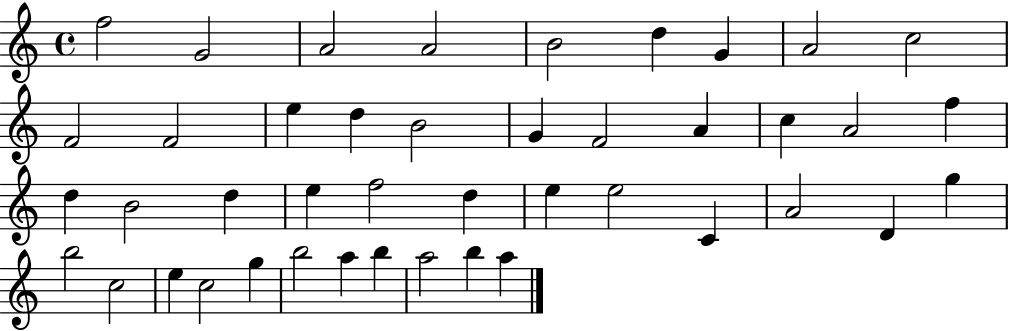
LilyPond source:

{
  \clef treble
  \time 4/4
  \defaultTimeSignature
  \key c \major
  f''2 g'2 | a'2 a'2 | b'2 d''4 g'4 | a'2 c''2 | \break f'2 f'2 | e''4 d''4 b'2 | g'4 f'2 a'4 | c''4 a'2 f''4 | \break d''4 b'2 d''4 | e''4 f''2 d''4 | e''4 e''2 c'4 | a'2 d'4 g''4 | \break b''2 c''2 | e''4 c''2 g''4 | b''2 a''4 b''4 | a''2 b''4 a''4 | \break \bar "|."
}